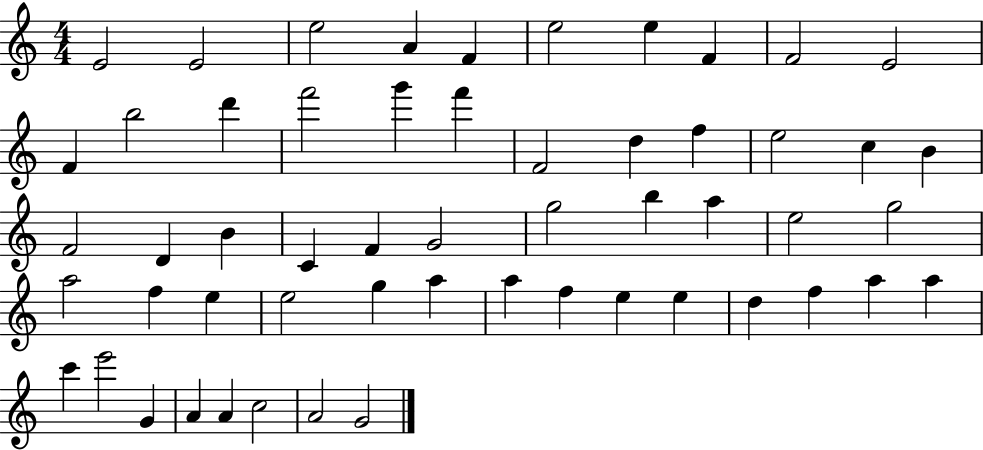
E4/h E4/h E5/h A4/q F4/q E5/h E5/q F4/q F4/h E4/h F4/q B5/h D6/q F6/h G6/q F6/q F4/h D5/q F5/q E5/h C5/q B4/q F4/h D4/q B4/q C4/q F4/q G4/h G5/h B5/q A5/q E5/h G5/h A5/h F5/q E5/q E5/h G5/q A5/q A5/q F5/q E5/q E5/q D5/q F5/q A5/q A5/q C6/q E6/h G4/q A4/q A4/q C5/h A4/h G4/h